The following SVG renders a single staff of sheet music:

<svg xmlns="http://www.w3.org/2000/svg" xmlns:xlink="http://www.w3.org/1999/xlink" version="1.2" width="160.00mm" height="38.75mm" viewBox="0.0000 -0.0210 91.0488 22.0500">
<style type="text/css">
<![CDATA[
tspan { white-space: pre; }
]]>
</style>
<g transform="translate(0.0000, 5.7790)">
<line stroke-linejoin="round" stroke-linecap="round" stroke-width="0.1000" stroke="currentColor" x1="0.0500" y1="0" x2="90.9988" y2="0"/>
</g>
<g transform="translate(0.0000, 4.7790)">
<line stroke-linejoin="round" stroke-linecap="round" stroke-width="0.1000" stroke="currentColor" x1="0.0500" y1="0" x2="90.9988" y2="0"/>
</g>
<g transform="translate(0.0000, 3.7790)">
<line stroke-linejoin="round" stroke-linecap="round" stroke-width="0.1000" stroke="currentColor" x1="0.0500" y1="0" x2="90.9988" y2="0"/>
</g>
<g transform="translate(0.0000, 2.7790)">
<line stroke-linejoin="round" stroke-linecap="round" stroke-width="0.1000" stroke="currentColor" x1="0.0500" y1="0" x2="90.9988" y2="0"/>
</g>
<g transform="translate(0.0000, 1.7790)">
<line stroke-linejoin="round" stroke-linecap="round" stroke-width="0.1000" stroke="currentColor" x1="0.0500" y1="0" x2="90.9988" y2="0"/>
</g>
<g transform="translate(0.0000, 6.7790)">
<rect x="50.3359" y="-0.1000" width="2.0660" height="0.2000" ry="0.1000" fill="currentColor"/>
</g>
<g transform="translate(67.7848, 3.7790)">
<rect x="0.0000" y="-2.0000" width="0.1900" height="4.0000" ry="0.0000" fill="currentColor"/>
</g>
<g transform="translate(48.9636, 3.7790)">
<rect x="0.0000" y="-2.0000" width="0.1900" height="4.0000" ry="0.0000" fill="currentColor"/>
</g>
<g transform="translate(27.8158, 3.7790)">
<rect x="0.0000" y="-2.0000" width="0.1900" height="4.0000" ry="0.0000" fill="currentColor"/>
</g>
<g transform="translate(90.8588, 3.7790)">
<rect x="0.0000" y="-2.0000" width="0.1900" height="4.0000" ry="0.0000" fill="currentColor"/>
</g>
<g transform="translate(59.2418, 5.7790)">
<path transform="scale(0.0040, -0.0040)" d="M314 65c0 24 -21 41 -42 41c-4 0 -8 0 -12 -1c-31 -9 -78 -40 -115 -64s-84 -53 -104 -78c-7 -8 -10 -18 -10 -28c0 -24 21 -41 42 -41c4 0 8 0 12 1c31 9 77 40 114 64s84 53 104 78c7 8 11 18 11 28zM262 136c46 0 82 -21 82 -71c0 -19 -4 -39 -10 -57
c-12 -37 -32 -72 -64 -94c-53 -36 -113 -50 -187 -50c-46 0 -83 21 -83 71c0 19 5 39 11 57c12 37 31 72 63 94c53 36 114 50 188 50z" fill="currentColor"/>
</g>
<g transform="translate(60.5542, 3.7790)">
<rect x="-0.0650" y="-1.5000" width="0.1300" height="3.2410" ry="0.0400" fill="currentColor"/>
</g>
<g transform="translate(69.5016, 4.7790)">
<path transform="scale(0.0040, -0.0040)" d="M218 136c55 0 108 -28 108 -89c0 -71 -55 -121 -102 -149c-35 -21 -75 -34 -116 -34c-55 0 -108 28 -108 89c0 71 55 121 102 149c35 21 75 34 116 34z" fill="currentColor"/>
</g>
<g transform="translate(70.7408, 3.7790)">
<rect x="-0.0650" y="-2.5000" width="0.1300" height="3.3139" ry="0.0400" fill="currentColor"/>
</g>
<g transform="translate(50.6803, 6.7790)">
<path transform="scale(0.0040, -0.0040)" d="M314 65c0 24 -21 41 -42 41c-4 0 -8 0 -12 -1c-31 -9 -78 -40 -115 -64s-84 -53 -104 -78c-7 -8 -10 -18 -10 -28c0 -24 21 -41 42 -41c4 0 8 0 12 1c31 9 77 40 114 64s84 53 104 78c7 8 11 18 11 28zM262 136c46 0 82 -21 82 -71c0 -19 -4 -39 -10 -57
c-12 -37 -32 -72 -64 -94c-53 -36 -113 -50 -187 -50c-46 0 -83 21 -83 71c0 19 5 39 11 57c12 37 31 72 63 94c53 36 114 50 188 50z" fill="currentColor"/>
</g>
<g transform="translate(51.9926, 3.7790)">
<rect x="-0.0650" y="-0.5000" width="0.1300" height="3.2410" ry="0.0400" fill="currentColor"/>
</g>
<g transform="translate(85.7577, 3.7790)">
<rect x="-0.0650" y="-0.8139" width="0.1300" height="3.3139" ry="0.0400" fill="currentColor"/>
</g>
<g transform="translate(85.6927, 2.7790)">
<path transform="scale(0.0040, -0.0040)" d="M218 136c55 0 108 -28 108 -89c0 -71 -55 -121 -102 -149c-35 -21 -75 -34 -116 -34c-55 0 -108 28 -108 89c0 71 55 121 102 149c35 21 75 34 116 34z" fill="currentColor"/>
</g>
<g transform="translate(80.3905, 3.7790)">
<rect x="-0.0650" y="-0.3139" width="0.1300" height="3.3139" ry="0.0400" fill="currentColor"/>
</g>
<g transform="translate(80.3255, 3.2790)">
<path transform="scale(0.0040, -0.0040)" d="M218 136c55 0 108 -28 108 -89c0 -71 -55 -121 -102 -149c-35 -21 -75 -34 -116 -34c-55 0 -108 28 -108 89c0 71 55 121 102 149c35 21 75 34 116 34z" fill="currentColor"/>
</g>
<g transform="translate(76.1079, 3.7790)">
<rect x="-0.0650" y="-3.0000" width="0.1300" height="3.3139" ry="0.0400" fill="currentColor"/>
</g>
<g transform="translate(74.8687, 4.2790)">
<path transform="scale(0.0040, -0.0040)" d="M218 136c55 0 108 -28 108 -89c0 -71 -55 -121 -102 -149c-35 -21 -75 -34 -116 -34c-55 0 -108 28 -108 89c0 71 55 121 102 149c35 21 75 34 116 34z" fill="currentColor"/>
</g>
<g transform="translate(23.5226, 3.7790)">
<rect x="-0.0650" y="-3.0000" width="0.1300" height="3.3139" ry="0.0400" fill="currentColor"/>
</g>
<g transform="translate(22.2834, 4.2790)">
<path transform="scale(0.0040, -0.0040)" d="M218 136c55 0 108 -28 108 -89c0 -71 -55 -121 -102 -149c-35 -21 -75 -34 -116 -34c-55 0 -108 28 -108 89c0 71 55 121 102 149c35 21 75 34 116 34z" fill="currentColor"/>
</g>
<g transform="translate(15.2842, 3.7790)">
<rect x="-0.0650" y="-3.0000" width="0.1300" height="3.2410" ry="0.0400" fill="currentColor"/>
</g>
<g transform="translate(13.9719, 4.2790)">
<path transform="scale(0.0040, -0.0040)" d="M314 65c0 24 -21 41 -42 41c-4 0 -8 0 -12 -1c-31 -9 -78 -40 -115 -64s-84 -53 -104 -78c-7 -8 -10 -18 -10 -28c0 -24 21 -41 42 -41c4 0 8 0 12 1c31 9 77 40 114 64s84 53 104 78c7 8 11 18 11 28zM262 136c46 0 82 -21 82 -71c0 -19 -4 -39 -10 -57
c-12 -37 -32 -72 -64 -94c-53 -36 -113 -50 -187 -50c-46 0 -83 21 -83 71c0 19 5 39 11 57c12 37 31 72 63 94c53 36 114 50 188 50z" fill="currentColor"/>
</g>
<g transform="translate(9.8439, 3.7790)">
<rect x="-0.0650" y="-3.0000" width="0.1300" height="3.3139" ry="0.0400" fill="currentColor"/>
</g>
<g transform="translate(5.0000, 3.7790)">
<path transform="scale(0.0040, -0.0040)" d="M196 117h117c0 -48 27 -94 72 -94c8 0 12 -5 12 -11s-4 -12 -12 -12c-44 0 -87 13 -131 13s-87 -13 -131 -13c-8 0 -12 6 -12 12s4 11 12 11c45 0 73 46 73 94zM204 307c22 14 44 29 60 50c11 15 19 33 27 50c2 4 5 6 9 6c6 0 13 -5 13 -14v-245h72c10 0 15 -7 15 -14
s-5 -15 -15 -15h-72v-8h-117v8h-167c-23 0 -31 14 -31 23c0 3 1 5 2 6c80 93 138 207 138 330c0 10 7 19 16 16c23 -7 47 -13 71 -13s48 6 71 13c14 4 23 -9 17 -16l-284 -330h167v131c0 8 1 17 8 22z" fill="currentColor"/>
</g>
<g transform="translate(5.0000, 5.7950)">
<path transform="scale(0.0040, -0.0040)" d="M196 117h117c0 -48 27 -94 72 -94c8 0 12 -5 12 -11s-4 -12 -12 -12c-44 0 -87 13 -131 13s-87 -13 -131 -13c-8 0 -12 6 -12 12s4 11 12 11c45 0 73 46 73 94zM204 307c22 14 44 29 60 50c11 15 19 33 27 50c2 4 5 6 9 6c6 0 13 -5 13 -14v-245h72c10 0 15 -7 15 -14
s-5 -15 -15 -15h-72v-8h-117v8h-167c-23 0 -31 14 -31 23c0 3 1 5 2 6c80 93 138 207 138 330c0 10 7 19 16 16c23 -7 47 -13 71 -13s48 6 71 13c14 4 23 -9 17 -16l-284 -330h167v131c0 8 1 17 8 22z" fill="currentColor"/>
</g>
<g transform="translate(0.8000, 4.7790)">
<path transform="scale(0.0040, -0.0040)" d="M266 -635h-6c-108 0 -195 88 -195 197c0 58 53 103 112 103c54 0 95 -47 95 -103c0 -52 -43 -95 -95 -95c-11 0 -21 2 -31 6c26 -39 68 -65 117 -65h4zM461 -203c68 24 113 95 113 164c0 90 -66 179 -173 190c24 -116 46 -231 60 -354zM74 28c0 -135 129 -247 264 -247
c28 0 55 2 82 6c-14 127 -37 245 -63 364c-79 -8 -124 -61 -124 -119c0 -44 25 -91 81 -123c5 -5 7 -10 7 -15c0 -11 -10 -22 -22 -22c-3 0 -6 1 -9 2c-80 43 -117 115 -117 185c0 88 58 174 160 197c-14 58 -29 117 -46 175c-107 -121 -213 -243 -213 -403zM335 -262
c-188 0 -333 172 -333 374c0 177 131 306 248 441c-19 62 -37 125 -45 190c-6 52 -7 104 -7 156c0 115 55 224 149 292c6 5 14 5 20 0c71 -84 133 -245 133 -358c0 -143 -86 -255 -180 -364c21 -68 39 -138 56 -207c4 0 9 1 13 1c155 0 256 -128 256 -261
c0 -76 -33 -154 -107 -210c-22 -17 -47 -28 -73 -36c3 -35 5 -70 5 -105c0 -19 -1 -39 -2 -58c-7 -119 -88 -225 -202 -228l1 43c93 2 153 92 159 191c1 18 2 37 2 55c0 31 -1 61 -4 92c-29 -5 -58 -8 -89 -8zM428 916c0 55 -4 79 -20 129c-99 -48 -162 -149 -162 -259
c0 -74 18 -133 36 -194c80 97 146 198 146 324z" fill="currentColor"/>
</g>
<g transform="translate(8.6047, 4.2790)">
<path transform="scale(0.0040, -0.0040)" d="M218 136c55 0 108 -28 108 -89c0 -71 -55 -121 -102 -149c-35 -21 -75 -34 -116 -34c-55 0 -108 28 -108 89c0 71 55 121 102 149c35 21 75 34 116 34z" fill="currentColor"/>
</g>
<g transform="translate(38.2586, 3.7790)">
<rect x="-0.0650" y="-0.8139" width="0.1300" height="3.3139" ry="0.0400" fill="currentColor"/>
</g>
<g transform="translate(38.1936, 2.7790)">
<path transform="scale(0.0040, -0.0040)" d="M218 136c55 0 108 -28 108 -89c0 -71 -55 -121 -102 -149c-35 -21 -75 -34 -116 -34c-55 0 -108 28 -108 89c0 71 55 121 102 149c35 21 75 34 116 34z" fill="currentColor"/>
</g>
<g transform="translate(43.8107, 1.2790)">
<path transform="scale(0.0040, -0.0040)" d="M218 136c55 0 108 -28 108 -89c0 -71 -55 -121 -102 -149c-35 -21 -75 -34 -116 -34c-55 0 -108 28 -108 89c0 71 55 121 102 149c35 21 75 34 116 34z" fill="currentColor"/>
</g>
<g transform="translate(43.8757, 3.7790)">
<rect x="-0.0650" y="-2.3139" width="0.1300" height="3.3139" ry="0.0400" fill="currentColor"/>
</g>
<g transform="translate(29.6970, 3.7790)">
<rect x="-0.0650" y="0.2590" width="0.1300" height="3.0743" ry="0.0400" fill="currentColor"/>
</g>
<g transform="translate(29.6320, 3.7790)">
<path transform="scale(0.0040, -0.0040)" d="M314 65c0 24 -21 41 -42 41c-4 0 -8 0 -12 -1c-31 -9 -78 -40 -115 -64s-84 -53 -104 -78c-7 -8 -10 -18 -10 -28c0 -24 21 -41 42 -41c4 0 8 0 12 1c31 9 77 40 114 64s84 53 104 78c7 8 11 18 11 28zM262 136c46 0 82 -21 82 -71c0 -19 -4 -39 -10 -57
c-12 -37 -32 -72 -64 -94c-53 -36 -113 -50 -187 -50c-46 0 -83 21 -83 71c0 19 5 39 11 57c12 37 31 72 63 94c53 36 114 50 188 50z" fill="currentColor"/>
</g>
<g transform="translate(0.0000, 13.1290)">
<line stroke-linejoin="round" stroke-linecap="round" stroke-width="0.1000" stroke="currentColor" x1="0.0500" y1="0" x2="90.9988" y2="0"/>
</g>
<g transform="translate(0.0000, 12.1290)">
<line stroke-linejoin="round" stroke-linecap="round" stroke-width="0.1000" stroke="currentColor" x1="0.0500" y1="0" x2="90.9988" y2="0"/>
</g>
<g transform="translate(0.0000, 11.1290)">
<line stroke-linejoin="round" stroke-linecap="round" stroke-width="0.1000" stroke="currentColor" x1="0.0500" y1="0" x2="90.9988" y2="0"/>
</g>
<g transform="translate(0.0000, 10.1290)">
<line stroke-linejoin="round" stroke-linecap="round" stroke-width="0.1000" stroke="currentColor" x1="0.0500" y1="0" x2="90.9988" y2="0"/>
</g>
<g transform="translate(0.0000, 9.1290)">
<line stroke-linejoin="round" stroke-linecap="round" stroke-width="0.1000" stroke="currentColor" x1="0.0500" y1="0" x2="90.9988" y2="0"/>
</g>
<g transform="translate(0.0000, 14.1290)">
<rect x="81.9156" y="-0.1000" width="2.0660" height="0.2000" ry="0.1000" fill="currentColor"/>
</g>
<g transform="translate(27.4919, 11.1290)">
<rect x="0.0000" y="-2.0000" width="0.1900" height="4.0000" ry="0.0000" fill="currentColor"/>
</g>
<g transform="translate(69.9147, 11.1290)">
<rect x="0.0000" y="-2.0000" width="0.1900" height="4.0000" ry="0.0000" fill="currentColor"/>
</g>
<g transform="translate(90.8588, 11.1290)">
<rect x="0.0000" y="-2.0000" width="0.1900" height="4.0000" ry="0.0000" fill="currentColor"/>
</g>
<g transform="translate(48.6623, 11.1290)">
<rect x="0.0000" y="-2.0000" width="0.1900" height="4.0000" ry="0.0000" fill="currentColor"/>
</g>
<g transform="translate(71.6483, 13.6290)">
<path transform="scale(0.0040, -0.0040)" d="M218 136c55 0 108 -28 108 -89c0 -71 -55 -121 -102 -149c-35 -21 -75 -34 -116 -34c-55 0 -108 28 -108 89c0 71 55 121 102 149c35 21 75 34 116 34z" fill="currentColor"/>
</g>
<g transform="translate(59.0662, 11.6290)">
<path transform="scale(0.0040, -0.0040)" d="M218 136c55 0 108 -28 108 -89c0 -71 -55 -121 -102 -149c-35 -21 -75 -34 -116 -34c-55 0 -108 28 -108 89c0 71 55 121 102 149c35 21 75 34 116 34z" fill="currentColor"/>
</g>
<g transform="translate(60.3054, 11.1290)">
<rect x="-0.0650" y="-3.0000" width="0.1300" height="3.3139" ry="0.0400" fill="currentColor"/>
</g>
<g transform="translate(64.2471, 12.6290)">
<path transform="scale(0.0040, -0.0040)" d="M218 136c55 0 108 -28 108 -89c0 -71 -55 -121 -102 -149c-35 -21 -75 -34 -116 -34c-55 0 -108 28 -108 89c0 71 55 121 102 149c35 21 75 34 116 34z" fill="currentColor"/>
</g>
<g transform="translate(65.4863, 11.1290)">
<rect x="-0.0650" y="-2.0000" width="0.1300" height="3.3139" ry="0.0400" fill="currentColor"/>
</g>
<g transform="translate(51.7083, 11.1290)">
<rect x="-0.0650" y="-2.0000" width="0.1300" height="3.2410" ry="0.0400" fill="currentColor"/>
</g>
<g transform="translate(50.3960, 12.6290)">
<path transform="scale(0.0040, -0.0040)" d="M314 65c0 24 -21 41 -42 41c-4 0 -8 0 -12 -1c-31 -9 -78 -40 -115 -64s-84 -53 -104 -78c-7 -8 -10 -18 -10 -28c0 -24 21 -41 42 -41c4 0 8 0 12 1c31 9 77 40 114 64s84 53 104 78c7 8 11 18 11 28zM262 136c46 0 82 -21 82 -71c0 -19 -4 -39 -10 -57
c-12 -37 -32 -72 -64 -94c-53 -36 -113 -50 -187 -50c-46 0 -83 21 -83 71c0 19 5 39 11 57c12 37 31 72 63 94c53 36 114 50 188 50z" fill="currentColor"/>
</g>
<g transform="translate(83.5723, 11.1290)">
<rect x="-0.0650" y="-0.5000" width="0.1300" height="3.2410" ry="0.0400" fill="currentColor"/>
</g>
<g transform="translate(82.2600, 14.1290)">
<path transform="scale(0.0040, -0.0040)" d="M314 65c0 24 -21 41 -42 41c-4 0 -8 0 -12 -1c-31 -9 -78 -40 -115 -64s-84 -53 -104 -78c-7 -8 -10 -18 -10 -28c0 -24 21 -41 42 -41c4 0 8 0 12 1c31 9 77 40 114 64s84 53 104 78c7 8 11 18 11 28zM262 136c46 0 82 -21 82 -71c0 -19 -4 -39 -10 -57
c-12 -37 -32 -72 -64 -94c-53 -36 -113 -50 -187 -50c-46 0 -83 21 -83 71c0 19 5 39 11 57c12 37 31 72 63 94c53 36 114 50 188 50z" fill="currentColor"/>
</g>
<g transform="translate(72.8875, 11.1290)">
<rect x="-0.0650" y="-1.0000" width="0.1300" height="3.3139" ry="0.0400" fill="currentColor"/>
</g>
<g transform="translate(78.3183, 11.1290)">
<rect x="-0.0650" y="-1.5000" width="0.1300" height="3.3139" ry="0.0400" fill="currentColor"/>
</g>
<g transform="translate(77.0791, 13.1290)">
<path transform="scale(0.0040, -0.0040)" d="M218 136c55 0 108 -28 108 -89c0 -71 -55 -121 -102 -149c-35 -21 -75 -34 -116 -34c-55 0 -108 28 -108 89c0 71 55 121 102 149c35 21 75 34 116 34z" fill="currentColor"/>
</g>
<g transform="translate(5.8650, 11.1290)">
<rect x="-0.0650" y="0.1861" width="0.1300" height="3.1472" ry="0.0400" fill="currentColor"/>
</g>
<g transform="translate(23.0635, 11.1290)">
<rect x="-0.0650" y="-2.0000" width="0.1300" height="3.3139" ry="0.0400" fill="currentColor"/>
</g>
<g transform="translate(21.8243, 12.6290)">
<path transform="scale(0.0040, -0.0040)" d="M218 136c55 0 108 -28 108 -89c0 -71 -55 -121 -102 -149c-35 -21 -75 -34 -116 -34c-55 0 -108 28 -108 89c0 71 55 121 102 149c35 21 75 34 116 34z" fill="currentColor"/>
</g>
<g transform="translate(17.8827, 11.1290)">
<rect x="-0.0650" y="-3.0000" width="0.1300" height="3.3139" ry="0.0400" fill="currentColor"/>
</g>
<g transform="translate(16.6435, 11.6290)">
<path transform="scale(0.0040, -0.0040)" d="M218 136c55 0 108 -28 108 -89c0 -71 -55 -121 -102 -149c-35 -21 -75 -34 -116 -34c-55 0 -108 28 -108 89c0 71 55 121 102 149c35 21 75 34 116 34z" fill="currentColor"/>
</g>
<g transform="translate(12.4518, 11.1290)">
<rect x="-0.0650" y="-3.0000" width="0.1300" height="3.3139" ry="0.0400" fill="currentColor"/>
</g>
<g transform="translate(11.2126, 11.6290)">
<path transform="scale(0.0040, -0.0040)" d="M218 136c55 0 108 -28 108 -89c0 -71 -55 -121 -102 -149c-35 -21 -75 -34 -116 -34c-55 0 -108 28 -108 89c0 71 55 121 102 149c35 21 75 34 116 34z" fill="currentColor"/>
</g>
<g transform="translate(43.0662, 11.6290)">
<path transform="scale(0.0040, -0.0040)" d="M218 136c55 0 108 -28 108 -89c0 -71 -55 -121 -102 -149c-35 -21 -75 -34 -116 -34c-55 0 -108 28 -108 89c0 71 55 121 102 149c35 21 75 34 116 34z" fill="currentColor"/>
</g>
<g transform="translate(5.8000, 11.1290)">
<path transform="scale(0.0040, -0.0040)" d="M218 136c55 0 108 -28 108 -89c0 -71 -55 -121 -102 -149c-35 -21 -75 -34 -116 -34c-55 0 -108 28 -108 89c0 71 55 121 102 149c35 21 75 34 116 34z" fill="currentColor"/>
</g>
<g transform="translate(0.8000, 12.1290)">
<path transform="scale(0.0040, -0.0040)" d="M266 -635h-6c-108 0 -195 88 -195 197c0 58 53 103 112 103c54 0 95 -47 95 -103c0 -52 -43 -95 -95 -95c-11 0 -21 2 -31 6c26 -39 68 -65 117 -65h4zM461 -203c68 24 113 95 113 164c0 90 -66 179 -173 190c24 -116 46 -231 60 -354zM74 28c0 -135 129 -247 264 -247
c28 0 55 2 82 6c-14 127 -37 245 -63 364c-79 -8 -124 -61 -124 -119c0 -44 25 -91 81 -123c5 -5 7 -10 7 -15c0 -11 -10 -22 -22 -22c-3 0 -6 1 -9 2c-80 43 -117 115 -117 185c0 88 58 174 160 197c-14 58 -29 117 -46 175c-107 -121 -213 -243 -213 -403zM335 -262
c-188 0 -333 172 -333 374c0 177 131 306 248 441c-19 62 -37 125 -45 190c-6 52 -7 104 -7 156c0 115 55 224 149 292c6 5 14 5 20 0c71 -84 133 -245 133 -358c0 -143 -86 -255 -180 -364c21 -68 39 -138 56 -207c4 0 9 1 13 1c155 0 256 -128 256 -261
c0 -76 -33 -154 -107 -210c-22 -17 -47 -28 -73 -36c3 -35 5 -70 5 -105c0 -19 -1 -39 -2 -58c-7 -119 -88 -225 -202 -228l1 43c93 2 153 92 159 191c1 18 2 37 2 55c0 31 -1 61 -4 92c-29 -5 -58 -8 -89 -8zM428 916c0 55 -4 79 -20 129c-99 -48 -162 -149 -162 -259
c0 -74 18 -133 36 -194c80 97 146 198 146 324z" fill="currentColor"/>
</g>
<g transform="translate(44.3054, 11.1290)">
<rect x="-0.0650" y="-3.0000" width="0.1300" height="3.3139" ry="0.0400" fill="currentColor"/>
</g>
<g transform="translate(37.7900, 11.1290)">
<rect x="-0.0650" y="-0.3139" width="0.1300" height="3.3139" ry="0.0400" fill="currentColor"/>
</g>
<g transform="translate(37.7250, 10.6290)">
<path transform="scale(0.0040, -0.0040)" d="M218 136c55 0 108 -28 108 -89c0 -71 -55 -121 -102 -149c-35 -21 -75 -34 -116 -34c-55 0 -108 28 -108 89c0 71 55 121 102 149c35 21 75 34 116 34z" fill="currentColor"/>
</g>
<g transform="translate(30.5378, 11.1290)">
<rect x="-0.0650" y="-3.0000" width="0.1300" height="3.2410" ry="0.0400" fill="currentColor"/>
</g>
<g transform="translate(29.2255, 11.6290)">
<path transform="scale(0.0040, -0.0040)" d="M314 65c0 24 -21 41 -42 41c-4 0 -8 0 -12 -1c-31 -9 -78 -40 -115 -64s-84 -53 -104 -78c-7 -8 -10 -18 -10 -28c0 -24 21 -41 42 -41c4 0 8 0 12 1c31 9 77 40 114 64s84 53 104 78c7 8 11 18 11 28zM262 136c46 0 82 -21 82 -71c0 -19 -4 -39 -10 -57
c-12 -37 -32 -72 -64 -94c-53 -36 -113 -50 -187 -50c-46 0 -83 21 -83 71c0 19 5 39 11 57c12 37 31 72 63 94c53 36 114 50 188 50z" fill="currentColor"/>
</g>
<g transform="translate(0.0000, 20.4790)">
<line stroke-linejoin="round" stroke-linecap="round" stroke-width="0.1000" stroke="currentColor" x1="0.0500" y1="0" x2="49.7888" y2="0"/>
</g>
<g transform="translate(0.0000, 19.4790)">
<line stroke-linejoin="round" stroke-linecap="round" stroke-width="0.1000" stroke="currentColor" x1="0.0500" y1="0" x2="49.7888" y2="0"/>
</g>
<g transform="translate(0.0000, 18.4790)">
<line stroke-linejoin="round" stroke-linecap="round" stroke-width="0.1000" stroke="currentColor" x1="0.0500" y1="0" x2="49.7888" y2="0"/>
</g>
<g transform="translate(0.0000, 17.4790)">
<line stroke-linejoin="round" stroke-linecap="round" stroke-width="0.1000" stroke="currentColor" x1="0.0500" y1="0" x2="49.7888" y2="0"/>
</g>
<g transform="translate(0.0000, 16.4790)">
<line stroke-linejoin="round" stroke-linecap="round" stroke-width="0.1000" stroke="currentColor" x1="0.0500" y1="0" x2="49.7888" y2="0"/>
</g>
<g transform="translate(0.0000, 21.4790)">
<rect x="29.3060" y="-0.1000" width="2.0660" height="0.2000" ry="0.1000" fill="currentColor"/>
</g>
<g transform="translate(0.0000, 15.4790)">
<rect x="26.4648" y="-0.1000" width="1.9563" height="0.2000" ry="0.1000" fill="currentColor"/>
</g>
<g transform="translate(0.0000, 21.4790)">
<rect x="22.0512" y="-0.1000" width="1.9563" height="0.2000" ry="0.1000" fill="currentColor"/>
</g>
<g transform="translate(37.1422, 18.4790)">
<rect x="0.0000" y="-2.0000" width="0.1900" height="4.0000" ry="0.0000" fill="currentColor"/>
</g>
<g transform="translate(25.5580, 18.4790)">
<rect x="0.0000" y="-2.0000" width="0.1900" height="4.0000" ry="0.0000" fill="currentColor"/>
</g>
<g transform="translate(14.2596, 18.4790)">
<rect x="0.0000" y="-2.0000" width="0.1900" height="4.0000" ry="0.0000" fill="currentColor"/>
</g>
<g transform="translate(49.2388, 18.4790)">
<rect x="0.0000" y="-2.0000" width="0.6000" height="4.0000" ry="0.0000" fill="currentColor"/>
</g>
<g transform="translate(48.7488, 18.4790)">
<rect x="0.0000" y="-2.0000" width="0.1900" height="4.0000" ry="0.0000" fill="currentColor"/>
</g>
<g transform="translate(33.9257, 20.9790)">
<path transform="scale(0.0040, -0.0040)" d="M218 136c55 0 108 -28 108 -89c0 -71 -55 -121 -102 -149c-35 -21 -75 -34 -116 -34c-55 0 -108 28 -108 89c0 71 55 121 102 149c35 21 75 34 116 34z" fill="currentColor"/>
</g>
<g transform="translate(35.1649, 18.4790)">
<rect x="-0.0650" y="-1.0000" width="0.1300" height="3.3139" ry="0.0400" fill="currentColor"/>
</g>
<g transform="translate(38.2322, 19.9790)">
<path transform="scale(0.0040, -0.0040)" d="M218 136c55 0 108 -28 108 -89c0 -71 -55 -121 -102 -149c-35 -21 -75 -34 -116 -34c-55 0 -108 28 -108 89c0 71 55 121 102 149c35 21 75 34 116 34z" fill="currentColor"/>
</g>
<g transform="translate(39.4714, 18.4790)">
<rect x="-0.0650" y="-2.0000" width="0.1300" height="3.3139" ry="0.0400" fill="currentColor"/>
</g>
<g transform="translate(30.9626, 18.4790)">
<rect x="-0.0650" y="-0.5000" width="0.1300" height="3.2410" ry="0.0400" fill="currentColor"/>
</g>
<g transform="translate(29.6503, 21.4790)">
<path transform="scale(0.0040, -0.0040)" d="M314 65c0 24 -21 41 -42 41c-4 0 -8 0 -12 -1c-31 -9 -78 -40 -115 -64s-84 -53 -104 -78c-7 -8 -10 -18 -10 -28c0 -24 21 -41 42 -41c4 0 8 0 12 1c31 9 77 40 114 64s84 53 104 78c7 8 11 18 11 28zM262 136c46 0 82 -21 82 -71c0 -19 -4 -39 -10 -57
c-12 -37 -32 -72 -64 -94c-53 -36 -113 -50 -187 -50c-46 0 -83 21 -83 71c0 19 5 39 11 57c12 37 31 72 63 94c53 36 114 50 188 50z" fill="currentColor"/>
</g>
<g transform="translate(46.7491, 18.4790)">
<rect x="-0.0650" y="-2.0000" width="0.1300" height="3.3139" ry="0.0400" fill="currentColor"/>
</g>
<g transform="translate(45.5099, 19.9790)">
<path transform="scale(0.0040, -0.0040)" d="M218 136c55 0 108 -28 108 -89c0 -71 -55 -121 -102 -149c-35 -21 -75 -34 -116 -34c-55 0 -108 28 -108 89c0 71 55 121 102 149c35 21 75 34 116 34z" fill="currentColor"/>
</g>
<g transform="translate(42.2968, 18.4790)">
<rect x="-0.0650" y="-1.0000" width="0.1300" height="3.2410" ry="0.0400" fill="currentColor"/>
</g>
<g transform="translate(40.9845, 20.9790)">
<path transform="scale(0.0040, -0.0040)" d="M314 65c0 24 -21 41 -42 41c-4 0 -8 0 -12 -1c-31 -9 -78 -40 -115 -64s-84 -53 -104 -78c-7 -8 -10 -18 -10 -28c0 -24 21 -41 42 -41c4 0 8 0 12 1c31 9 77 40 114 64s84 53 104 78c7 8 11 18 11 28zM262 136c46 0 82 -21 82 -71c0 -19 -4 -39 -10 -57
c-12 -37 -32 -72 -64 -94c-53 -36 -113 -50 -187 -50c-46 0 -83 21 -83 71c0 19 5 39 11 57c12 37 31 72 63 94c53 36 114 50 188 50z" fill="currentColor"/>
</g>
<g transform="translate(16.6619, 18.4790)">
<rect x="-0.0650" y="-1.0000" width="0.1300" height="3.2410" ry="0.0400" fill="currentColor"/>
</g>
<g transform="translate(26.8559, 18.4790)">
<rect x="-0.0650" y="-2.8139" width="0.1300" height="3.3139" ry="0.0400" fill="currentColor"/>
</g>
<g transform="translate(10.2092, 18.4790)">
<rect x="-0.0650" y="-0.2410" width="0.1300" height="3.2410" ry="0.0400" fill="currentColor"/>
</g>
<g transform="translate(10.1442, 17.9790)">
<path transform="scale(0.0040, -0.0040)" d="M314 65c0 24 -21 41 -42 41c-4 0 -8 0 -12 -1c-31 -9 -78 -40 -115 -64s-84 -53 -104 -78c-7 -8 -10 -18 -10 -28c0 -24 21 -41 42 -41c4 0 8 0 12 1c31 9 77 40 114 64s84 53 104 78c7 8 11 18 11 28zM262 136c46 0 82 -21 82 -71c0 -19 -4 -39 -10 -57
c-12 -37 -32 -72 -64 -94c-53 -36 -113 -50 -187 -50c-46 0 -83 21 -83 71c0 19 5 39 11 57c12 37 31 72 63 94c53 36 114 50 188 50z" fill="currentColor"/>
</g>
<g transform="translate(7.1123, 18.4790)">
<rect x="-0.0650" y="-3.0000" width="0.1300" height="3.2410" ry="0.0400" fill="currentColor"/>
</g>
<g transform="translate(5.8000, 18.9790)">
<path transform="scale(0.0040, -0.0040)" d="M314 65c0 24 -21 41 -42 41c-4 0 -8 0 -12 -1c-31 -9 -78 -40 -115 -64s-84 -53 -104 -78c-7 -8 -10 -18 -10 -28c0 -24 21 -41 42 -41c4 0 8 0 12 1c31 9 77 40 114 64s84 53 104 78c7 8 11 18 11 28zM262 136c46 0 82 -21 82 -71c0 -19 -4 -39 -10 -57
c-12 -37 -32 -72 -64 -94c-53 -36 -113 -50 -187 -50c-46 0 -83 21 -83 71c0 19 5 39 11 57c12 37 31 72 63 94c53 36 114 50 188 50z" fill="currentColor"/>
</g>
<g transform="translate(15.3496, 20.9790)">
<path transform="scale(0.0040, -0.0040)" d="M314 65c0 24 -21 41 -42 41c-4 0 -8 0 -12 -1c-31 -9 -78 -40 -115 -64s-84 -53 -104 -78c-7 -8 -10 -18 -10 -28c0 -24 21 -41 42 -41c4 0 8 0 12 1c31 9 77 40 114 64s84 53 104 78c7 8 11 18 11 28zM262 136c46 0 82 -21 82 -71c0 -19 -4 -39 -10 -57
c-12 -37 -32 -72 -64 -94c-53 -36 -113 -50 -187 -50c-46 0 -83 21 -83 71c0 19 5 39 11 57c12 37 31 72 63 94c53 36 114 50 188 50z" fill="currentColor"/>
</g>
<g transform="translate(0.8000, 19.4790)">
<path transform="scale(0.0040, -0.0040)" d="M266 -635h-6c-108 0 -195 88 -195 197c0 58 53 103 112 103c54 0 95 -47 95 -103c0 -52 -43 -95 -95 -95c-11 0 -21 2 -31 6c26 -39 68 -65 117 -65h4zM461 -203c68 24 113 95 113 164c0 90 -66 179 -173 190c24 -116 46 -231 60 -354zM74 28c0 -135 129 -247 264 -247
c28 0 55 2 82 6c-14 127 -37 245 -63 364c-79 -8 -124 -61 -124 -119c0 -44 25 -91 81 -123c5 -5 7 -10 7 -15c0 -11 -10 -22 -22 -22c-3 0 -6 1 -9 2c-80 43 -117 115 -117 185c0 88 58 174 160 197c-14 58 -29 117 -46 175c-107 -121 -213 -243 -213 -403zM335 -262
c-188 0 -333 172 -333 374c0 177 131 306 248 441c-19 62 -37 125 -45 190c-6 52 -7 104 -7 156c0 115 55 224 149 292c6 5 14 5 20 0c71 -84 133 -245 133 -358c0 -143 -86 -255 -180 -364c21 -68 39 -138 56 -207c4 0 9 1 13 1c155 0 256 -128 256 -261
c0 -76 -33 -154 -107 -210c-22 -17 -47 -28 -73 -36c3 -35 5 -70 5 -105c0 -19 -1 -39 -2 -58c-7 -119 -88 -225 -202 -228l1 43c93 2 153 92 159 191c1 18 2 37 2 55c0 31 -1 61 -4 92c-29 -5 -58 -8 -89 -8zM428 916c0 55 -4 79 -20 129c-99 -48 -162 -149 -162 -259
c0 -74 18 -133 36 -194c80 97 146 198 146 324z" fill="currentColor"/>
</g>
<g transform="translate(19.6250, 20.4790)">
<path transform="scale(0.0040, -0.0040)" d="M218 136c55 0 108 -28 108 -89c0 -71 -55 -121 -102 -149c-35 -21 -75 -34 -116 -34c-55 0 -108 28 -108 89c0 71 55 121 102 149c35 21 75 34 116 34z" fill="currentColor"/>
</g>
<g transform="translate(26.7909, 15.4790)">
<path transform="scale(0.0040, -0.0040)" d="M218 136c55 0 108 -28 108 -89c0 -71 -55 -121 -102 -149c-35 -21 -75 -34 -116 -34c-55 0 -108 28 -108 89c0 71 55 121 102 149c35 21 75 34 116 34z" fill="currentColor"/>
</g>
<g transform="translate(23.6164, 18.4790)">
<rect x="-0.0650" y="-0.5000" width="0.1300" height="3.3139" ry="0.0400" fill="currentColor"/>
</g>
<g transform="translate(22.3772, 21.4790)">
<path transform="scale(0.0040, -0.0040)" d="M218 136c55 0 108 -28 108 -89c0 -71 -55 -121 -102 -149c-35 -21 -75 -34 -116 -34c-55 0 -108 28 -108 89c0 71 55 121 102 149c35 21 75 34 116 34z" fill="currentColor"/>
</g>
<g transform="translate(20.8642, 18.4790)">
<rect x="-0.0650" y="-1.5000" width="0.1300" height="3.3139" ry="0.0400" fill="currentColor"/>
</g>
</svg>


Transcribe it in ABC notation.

X:1
T:
M:4/4
L:1/8
K:C
A2 A4 A2 | B4 d2 g2 | C4 E4 | G2 A2 c2 d2 |
B2 A2 A2 F2 | A4 c2 A2 | F4 A2 F2 | D2 E2 C4 |
A4 c4 | D4 E2 C2 | a2 C4 D2 | F2 D4 F2 |]